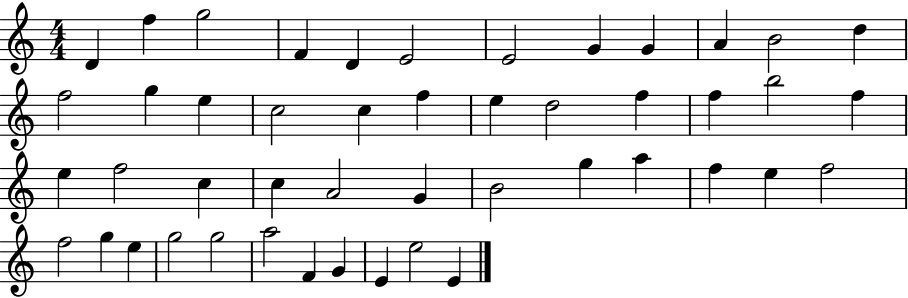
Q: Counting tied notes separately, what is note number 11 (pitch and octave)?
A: B4